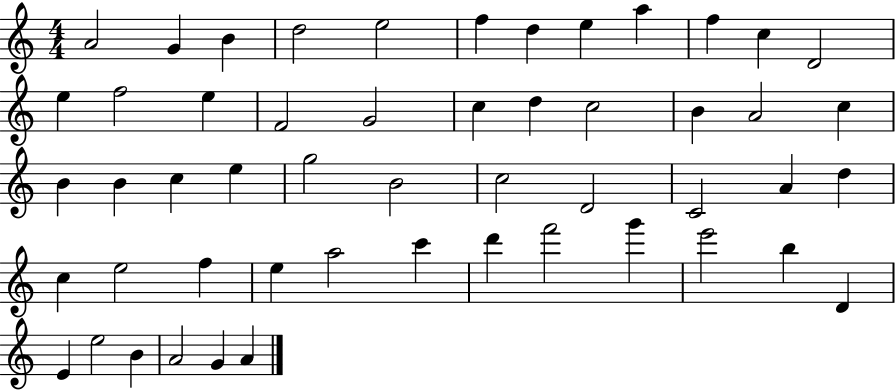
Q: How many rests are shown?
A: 0